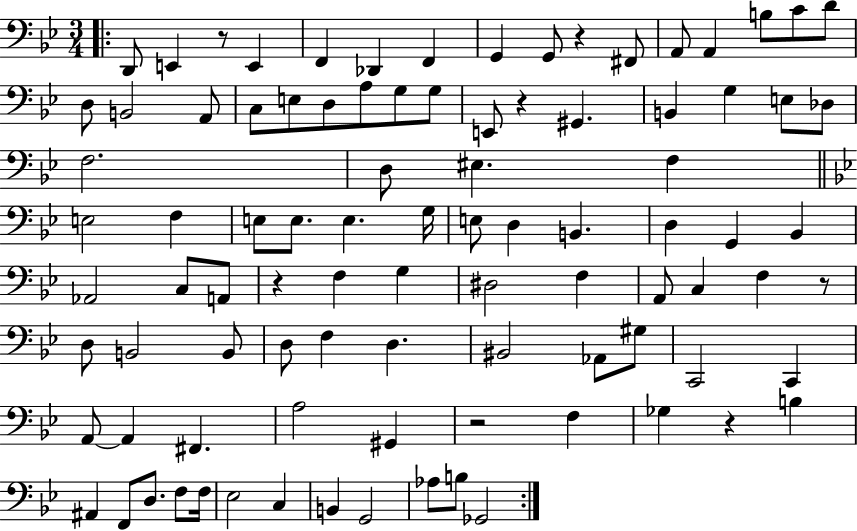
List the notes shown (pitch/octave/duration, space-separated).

D2/e E2/q R/e E2/q F2/q Db2/q F2/q G2/q G2/e R/q F#2/e A2/e A2/q B3/e C4/e D4/e D3/e B2/h A2/e C3/e E3/e D3/e A3/e G3/e G3/e E2/e R/q G#2/q. B2/q G3/q E3/e Db3/e F3/h. D3/e E#3/q. F3/q E3/h F3/q E3/e E3/e. E3/q. G3/s E3/e D3/q B2/q. D3/q G2/q Bb2/q Ab2/h C3/e A2/e R/q F3/q G3/q D#3/h F3/q A2/e C3/q F3/q R/e D3/e B2/h B2/e D3/e F3/q D3/q. B#2/h Ab2/e G#3/e C2/h C2/q A2/e A2/q F#2/q. A3/h G#2/q R/h F3/q Gb3/q R/q B3/q A#2/q F2/e D3/e. F3/e F3/s Eb3/h C3/q B2/q G2/h Ab3/e B3/e Gb2/h